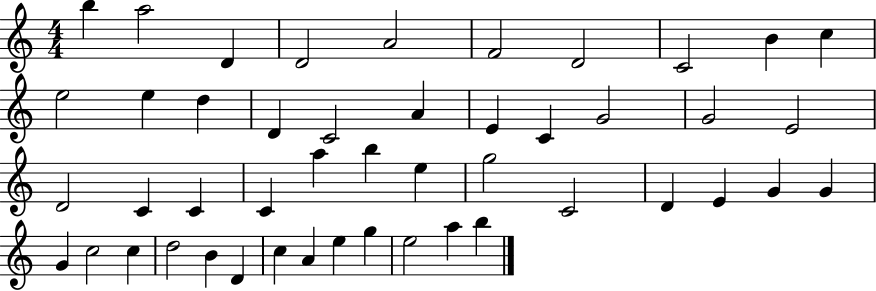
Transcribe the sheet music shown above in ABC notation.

X:1
T:
M:4/4
L:1/8
K:C
b2 a4 D2 | D4 A4 | F4 D4 | C4 B2 c2 |
e4 e2 d2 | D2 C4 A2 | E2 C2 G4 | G4 E4 |
D4 C2 C2 | C2 a2 b2 e2 | g4 C4 | D2 E2 G2 G2 |
G2 c4 c2 | d4 B2 D2 | c2 A2 e2 g2 | e4 a2 b2 |]